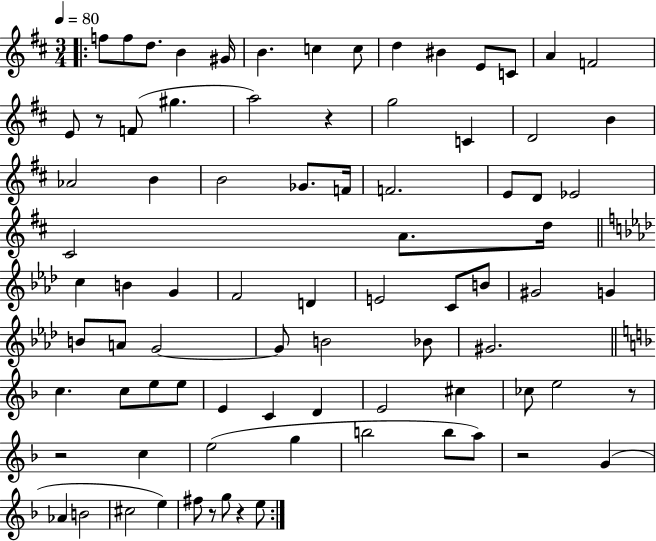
{
  \clef treble
  \numericTimeSignature
  \time 3/4
  \key d \major
  \tempo 4 = 80
  \repeat volta 2 { \bar ".|:" f''8 f''8 d''8. b'4 gis'16 | b'4. c''4 c''8 | d''4 bis'4 e'8 c'8 | a'4 f'2 | \break e'8 r8 f'8( gis''4. | a''2) r4 | g''2 c'4 | d'2 b'4 | \break aes'2 b'4 | b'2 ges'8. f'16 | f'2. | e'8 d'8 ees'2 | \break cis'2 a'8. d''16 | \bar "||" \break \key aes \major c''4 b'4 g'4 | f'2 d'4 | e'2 c'8 b'8 | gis'2 g'4 | \break b'8 a'8 g'2~ | g'8 b'2 bes'8 | gis'2. | \bar "||" \break \key f \major c''4. c''8 e''8 e''8 | e'4 c'4 d'4 | e'2 cis''4 | ces''8 e''2 r8 | \break r2 c''4 | e''2( g''4 | b''2 b''8 a''8) | r2 g'4( | \break aes'4 b'2 | cis''2 e''4) | fis''8 r8 g''8 r4 e''8 | }
}